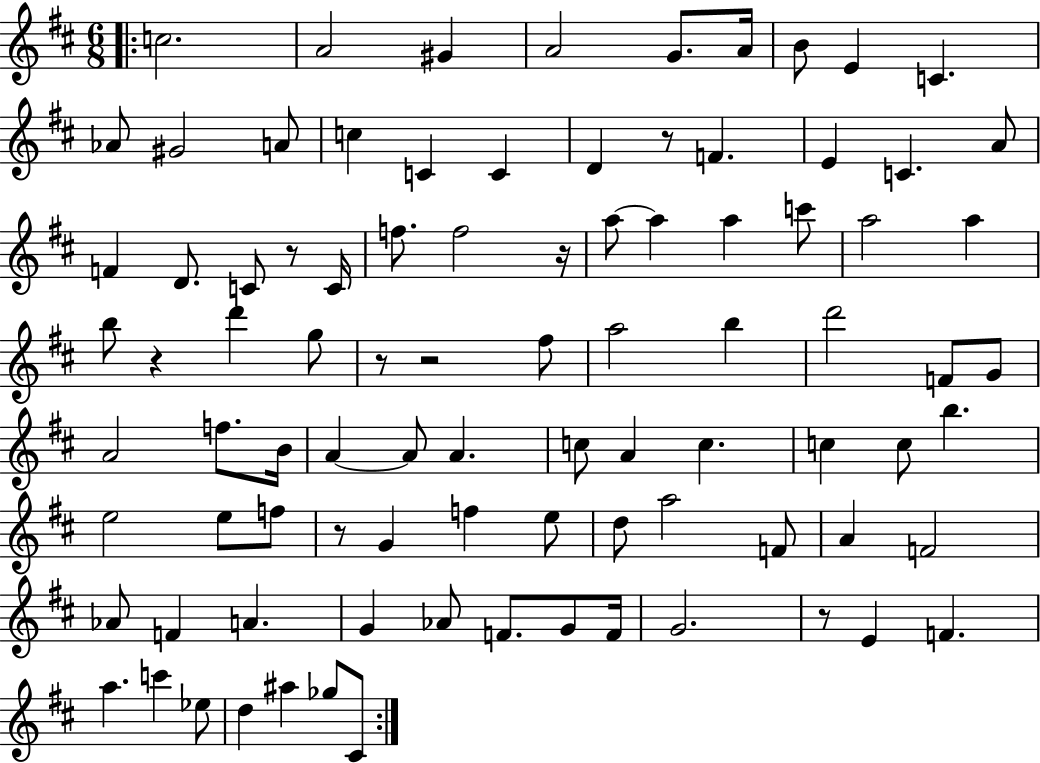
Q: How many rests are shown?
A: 8